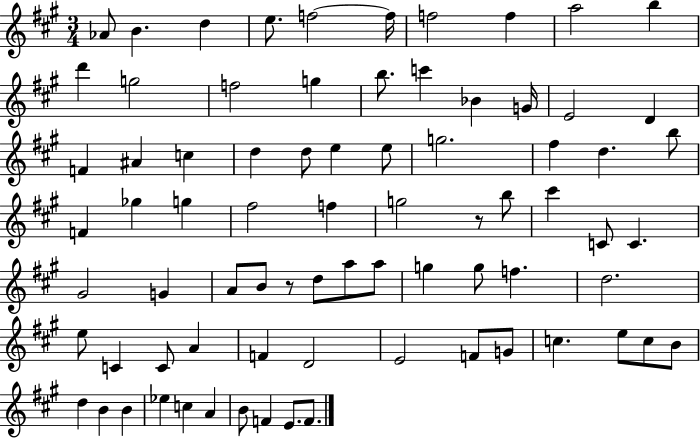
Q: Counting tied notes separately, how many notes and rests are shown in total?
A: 77